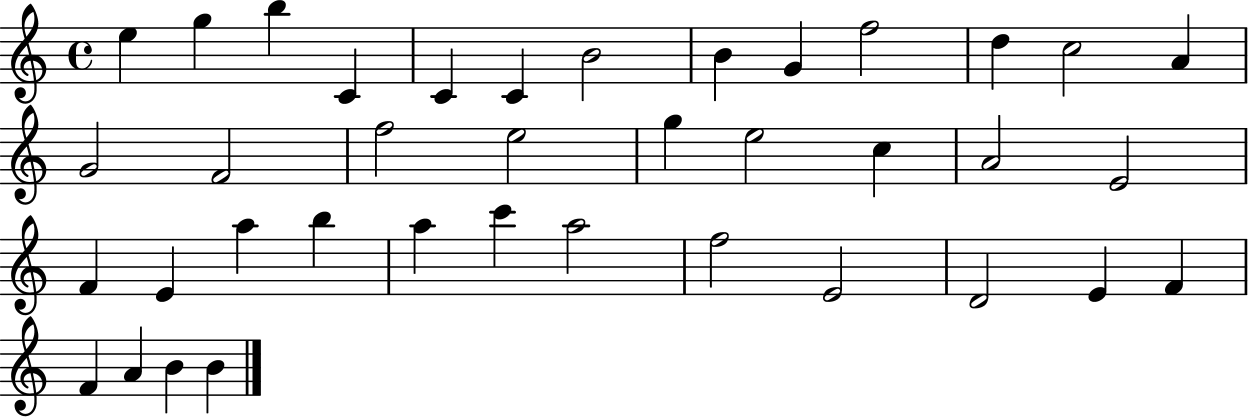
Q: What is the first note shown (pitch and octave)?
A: E5